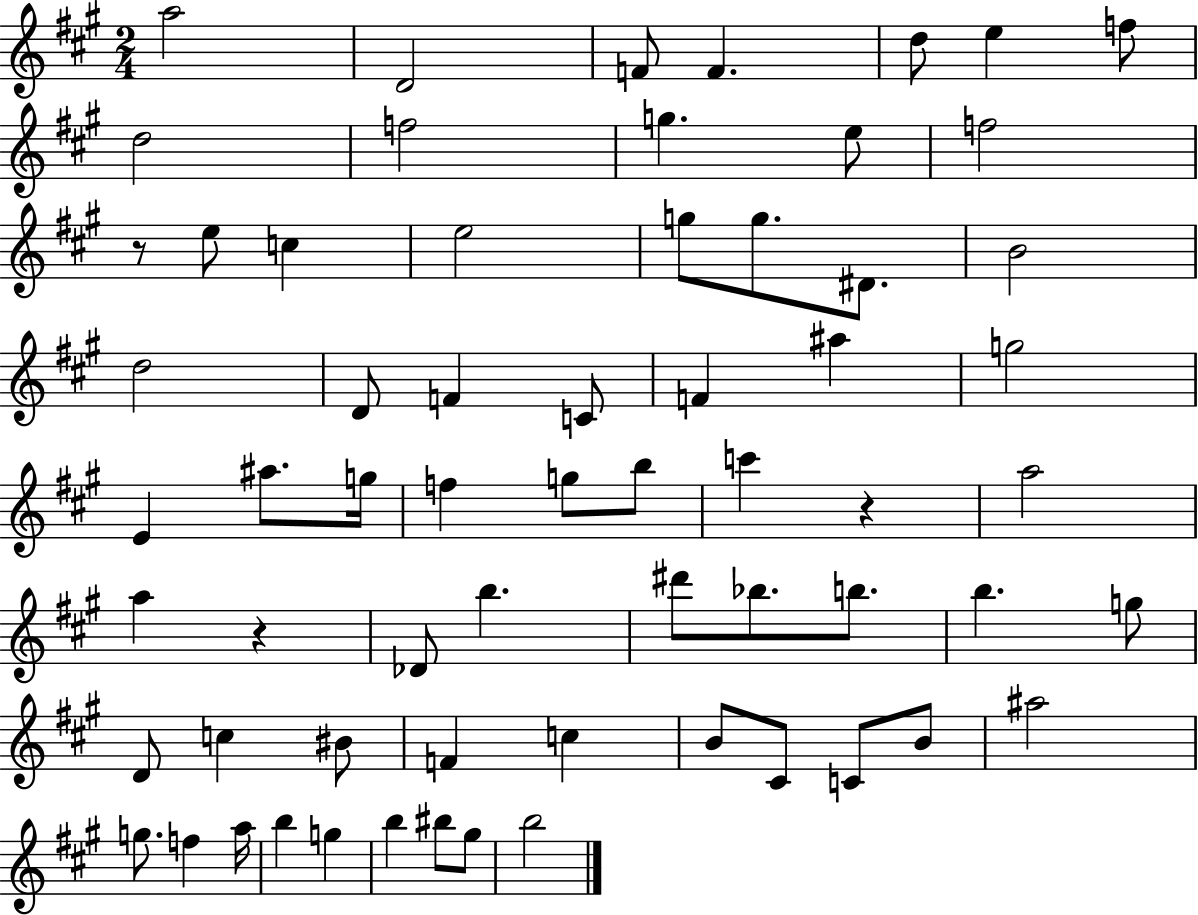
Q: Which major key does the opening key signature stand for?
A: A major